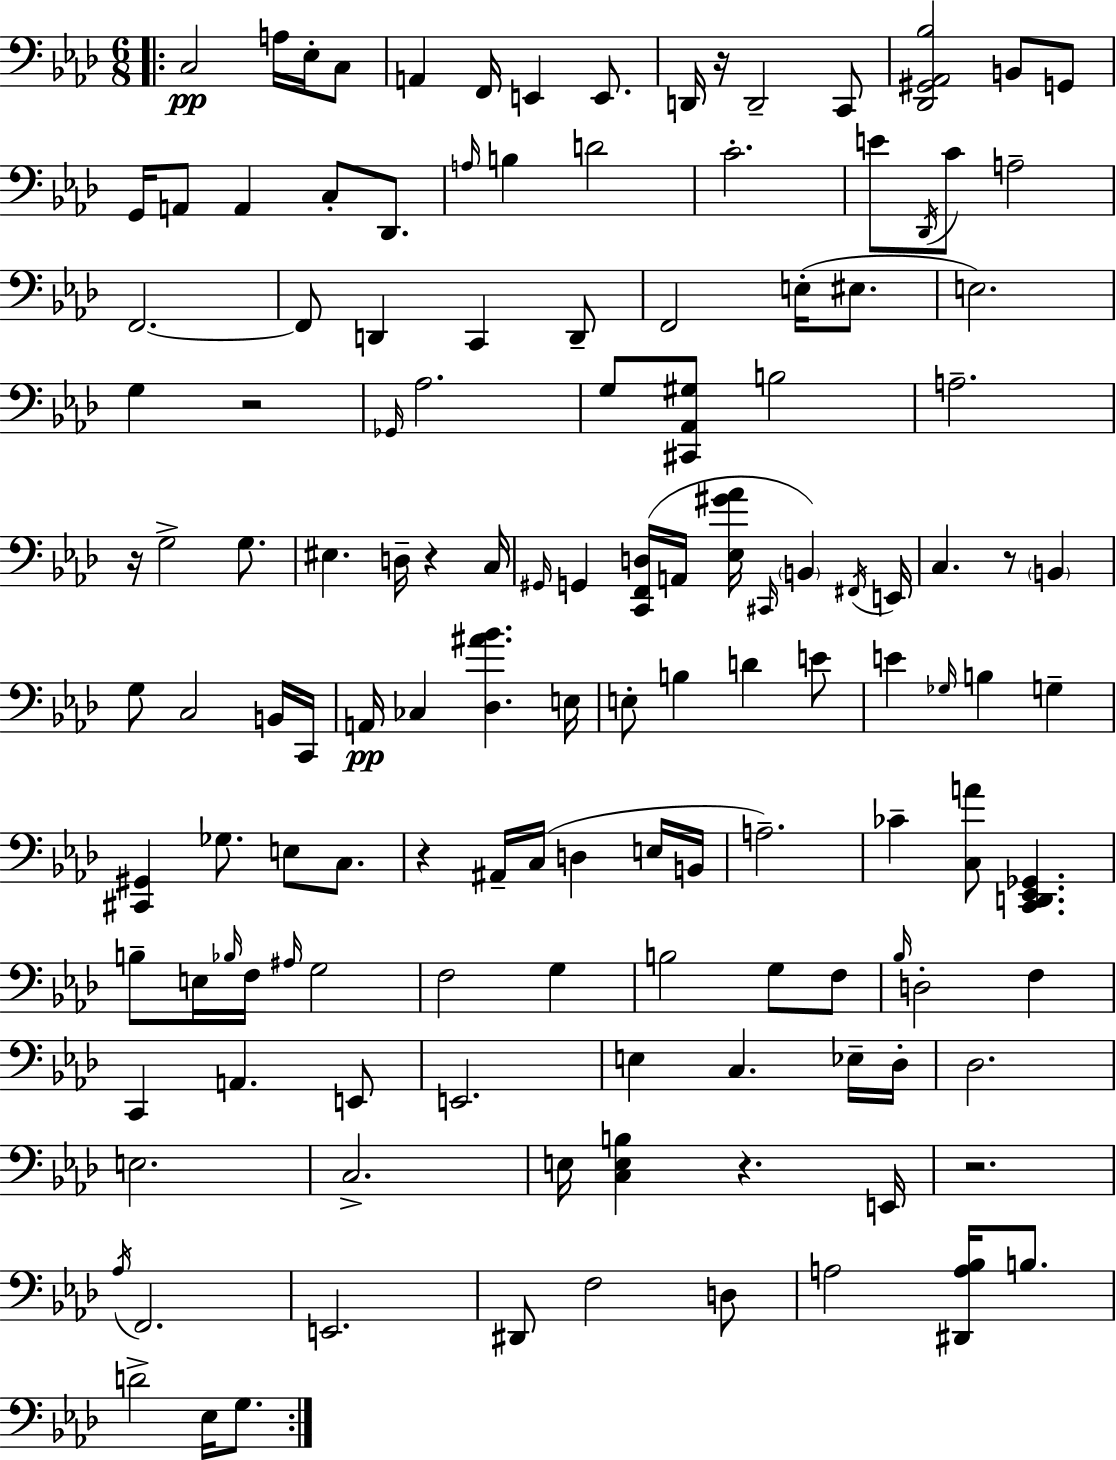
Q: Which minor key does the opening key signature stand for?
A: F minor